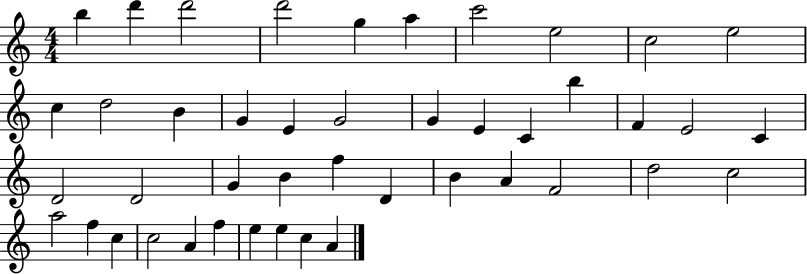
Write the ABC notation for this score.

X:1
T:
M:4/4
L:1/8
K:C
b2 d'2 d'4 | d'4 g2 a2 | c'4 e4 | c4 e4 |
c2 d4 B2 | G2 E2 G4 | G2 E2 C2 b2 | F2 E4 C2 |
D4 D4 | G2 B2 f2 D2 | B2 A2 F4 | d4 c4 |
a4 f2 c2 | c4 A2 f2 | e2 e2 c2 A2 |]